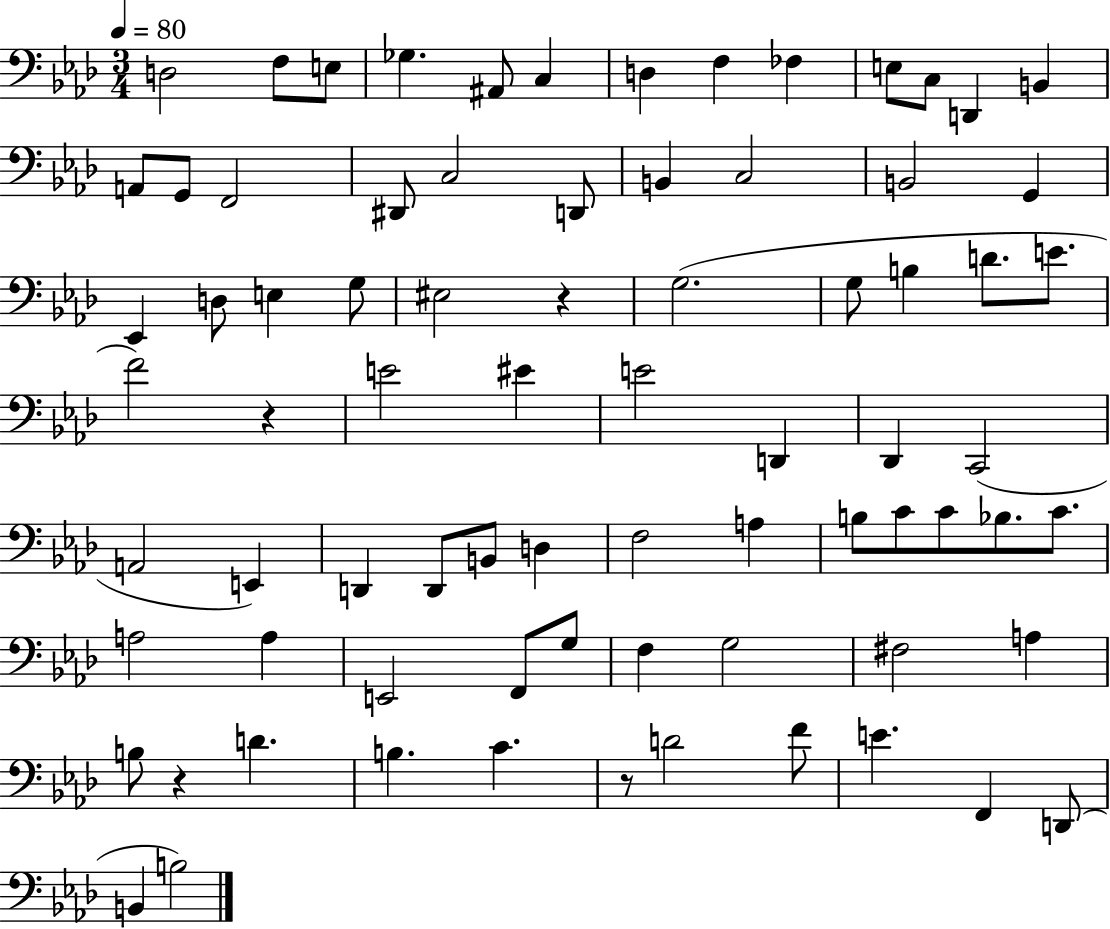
{
  \clef bass
  \numericTimeSignature
  \time 3/4
  \key aes \major
  \tempo 4 = 80
  d2 f8 e8 | ges4. ais,8 c4 | d4 f4 fes4 | e8 c8 d,4 b,4 | \break a,8 g,8 f,2 | dis,8 c2 d,8 | b,4 c2 | b,2 g,4 | \break ees,4 d8 e4 g8 | eis2 r4 | g2.( | g8 b4 d'8. e'8. | \break f'2) r4 | e'2 eis'4 | e'2 d,4 | des,4 c,2( | \break a,2 e,4) | d,4 d,8 b,8 d4 | f2 a4 | b8 c'8 c'8 bes8. c'8. | \break a2 a4 | e,2 f,8 g8 | f4 g2 | fis2 a4 | \break b8 r4 d'4. | b4. c'4. | r8 d'2 f'8 | e'4. f,4 d,8( | \break b,4 b2) | \bar "|."
}